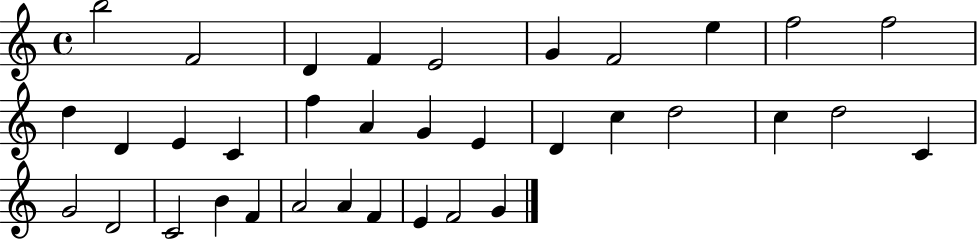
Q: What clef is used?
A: treble